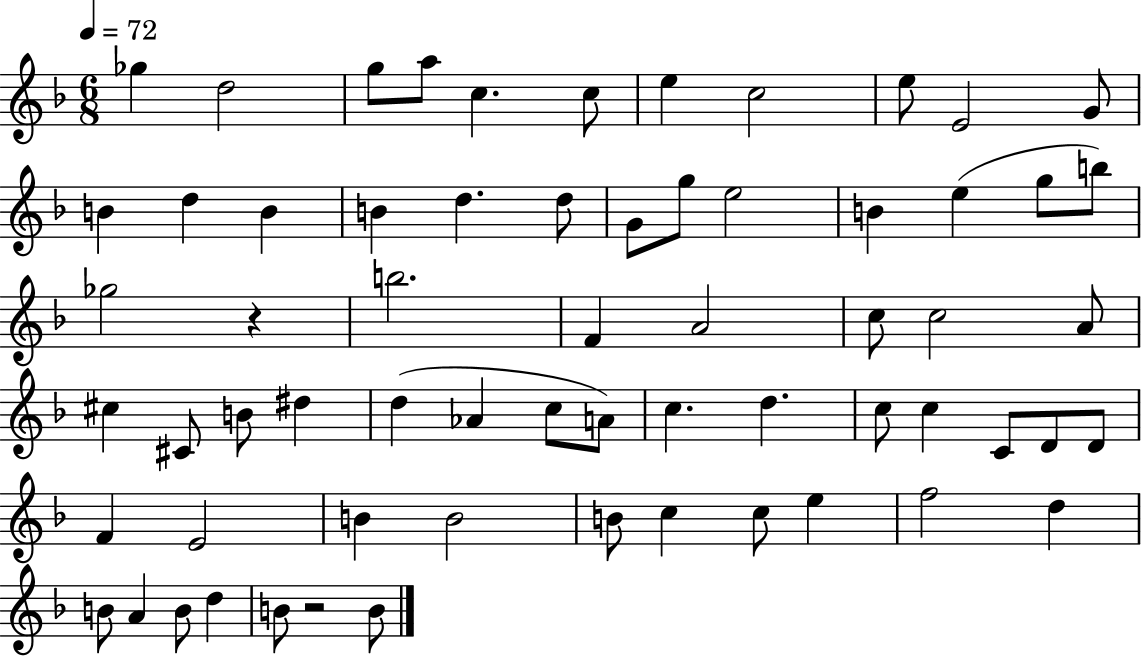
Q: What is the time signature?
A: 6/8